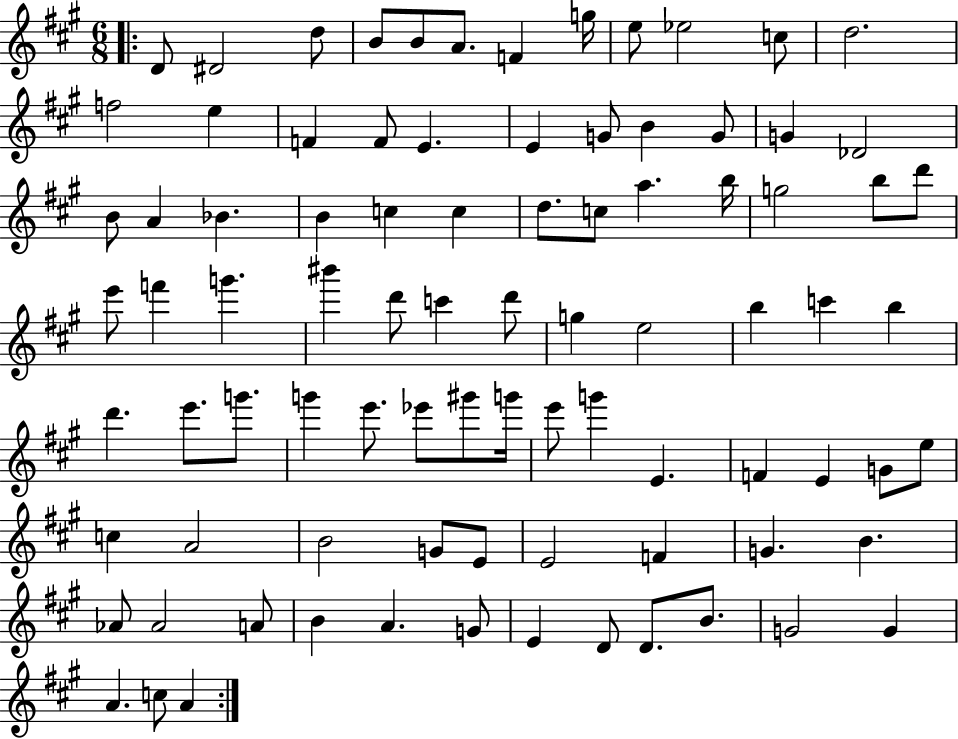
D4/e D#4/h D5/e B4/e B4/e A4/e. F4/q G5/s E5/e Eb5/h C5/e D5/h. F5/h E5/q F4/q F4/e E4/q. E4/q G4/e B4/q G4/e G4/q Db4/h B4/e A4/q Bb4/q. B4/q C5/q C5/q D5/e. C5/e A5/q. B5/s G5/h B5/e D6/e E6/e F6/q G6/q. B#6/q D6/e C6/q D6/e G5/q E5/h B5/q C6/q B5/q D6/q. E6/e. G6/e. G6/q E6/e. Eb6/e G#6/e G6/s E6/e G6/q E4/q. F4/q E4/q G4/e E5/e C5/q A4/h B4/h G4/e E4/e E4/h F4/q G4/q. B4/q. Ab4/e Ab4/h A4/e B4/q A4/q. G4/e E4/q D4/e D4/e. B4/e. G4/h G4/q A4/q. C5/e A4/q